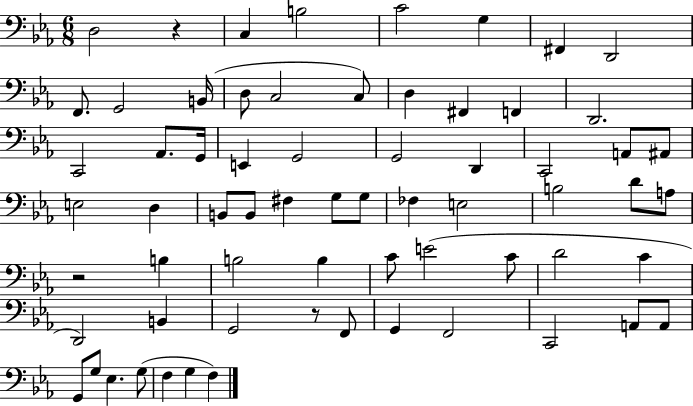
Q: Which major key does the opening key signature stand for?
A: Eb major